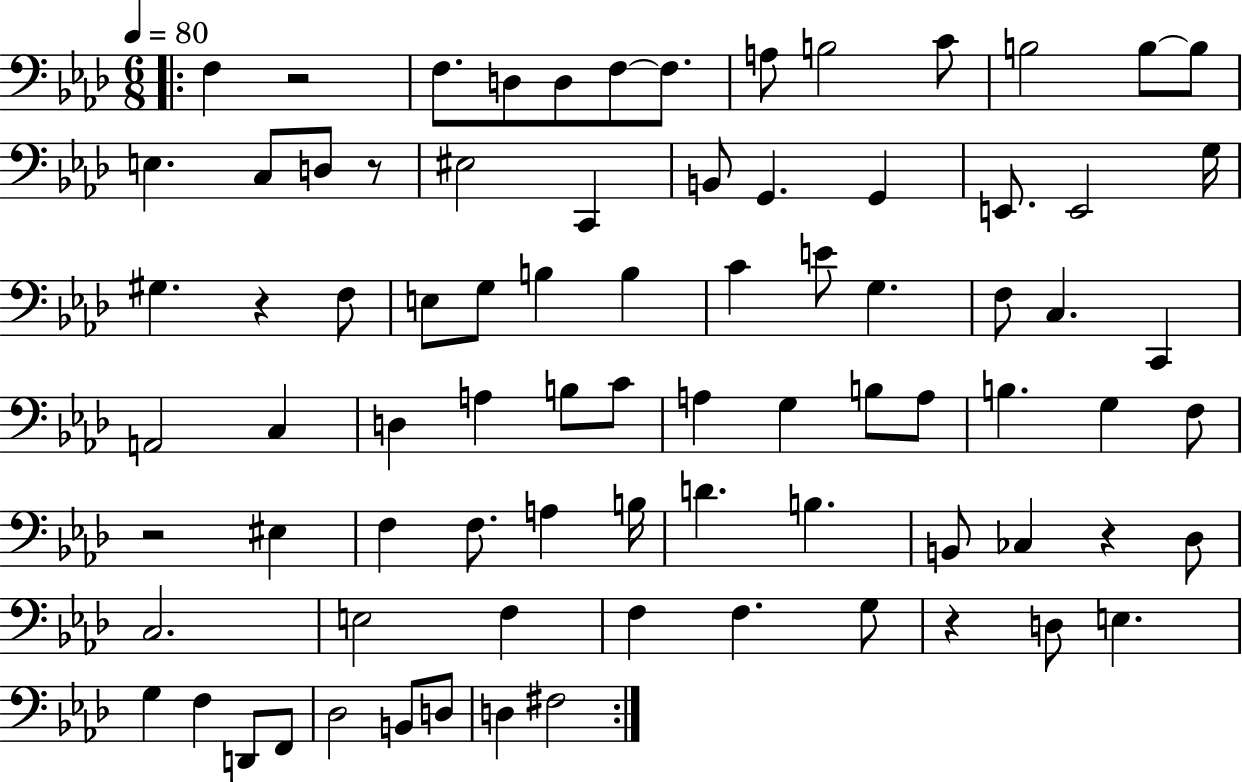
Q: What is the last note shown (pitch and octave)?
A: F#3